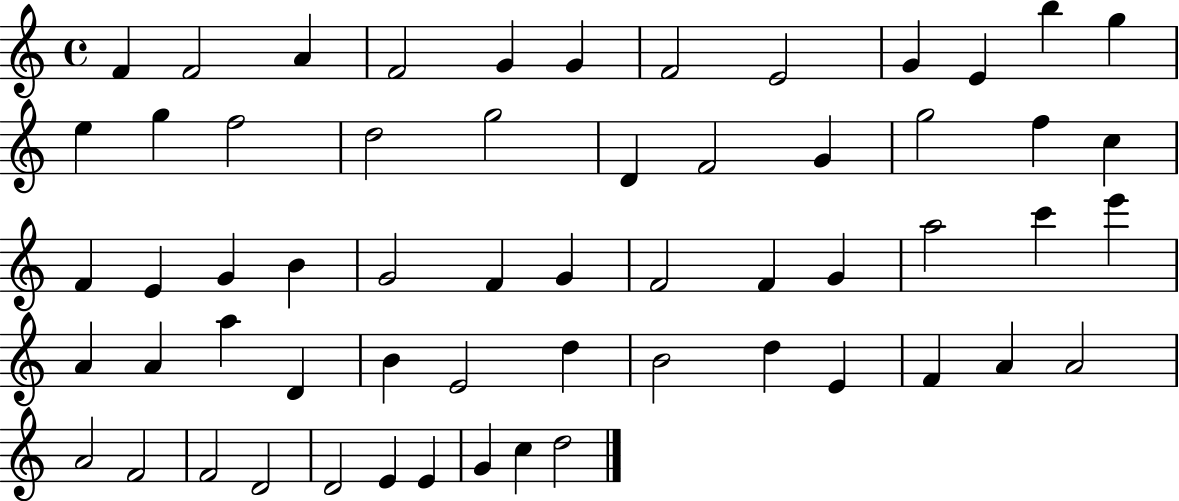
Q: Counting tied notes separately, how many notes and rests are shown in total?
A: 59